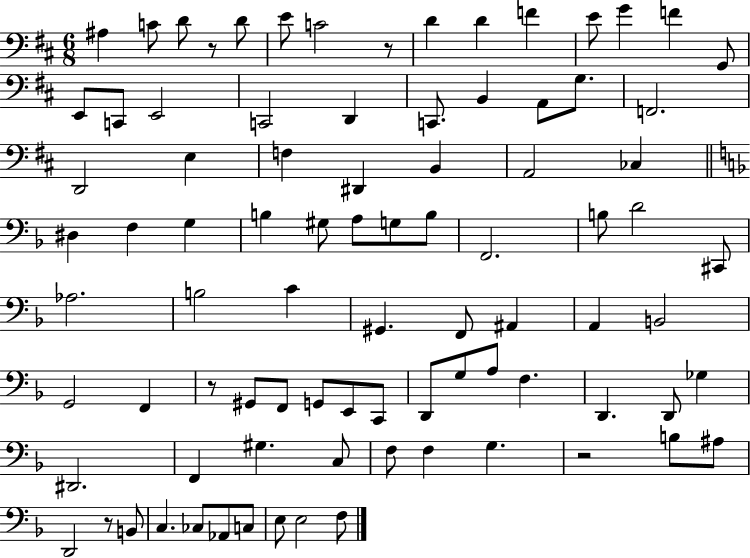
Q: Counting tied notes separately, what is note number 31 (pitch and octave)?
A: D#3